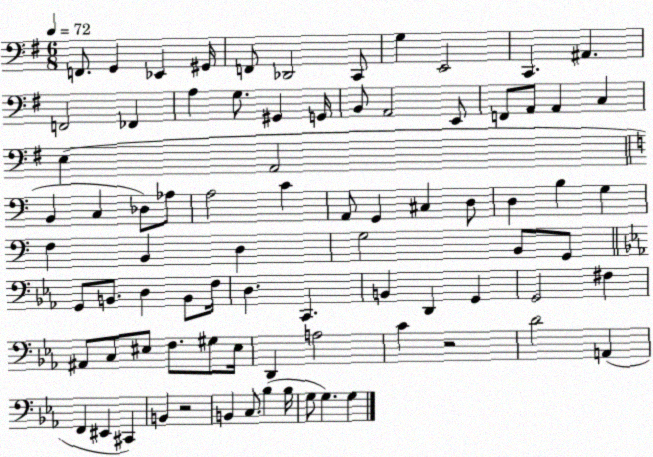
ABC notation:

X:1
T:
M:6/8
L:1/8
Q:1/4=72
K:G clef=bass
=F,,3/2 G,,2 _E,,2 ^G,,/2 | =F,, _D,,4 C,, | G,2 E,,4 | C,,3 ^A,,3 |
=F,,4 _F,,2 | A,2 G,3/2 ^G,,2 =G,,/2 | B,, A,,4 E,, | =F,, A,, A,,2 C,2 |
(E,2 A,,4 ||
K:C clef=bass
B,,2 C,2 _D,) _A, | A,4 C2 | A,, G,,2 ^C,2 D, | D,2 B,2 G,2 |
F,2 B,,2 D,2 | G,4 B,, G,, ||
K:Cm clef=bass
G,, =B,,3/2 D,2 =B,, F,/2 | D,3 C,,3 | =B,,2 D,,2 G,,2 | G,,4 ^F,2 |
^A,, C, ^E, F,3/2 ^G, ^E,/2 | D,,2 =A,4 | C2 z4 | D4 (=A,,2 |
F,,2 ^E,,2 ^C,,2) | =B,,2 z4 | =B,,2 C,3/2 (_B,2 _B,/2 | G, G,3) G,2 |]